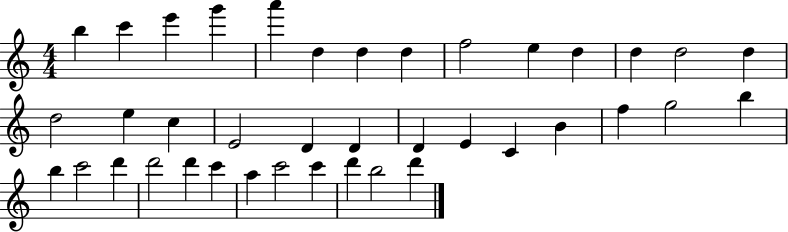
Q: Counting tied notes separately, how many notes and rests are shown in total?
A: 39